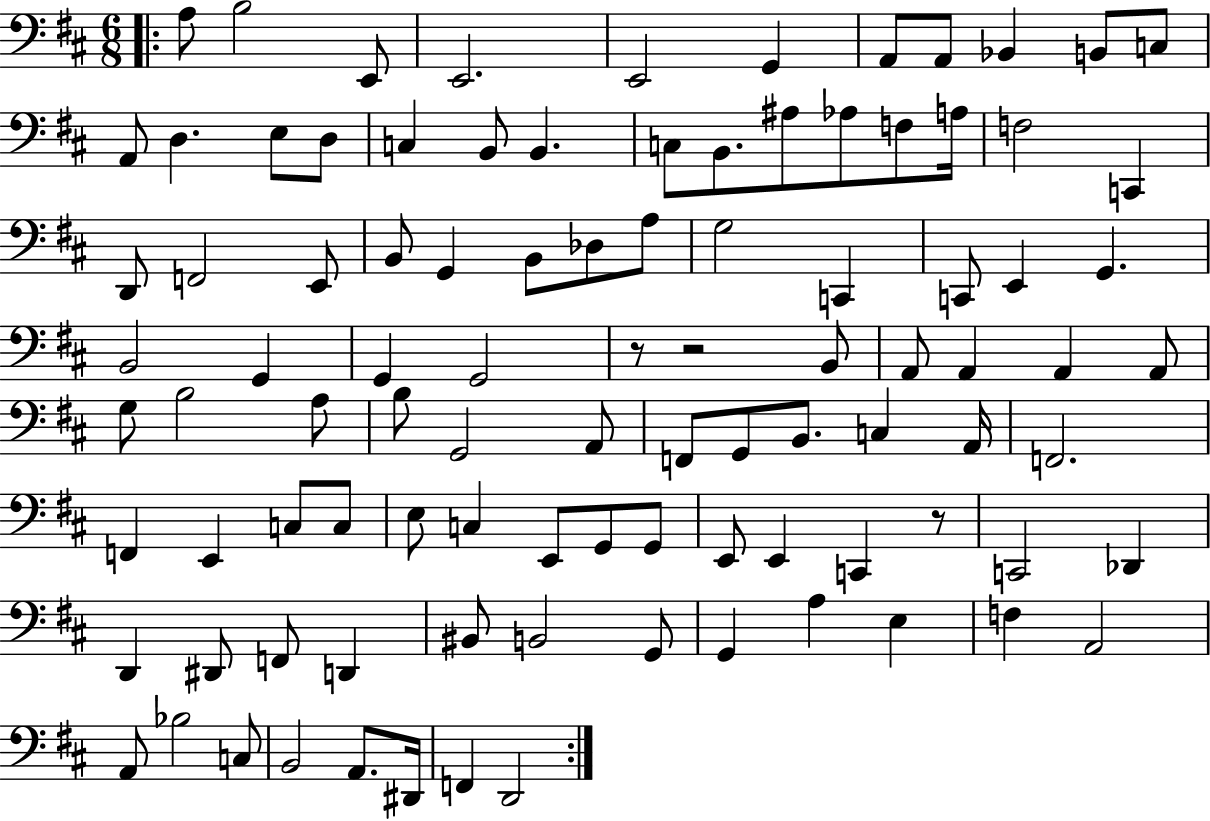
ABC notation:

X:1
T:
M:6/8
L:1/8
K:D clef=bass
|: A, B,4 E,, | E,,6 | E,,4 G,,2 | A,, A,, _B,,2 =B,, =C, |
A,, D,3 E, D, | =C,2 B,, B,,3 | =C, B,,3/2 ^A, _A, =F, =A,/2 | =F,4 =C,,2 |
D,, =F,,4 E,, | B,, G,,2 B,, _D, A, | G,4 =C,,2 | =C,, E,,2 G,,3 |
B,,4 G,,2 | G,,2 G,,4 | z z4 B,, | A,, A,,2 A,,2 A,, |
G, B,4 A, | B, G,,4 A,, | =F,, G,, B,,3/2 =C,2 A,,/2 | =F,,6 |
=F,,2 E,,2 =C, =C, | E, =C,2 E,, G,, G,, | E,, E,,2 =C,,2 z | =C,,4 _D,,2 |
D,,2 ^D,, =F,, =D,,2 | ^B,, =B,,4 G,, | G,,2 A,2 E,2 | =F,2 A,,4 |
A,, _B,4 =C, | B,,4 A,,3/2 ^D,,/2 | =F,,2 D,,4 :|